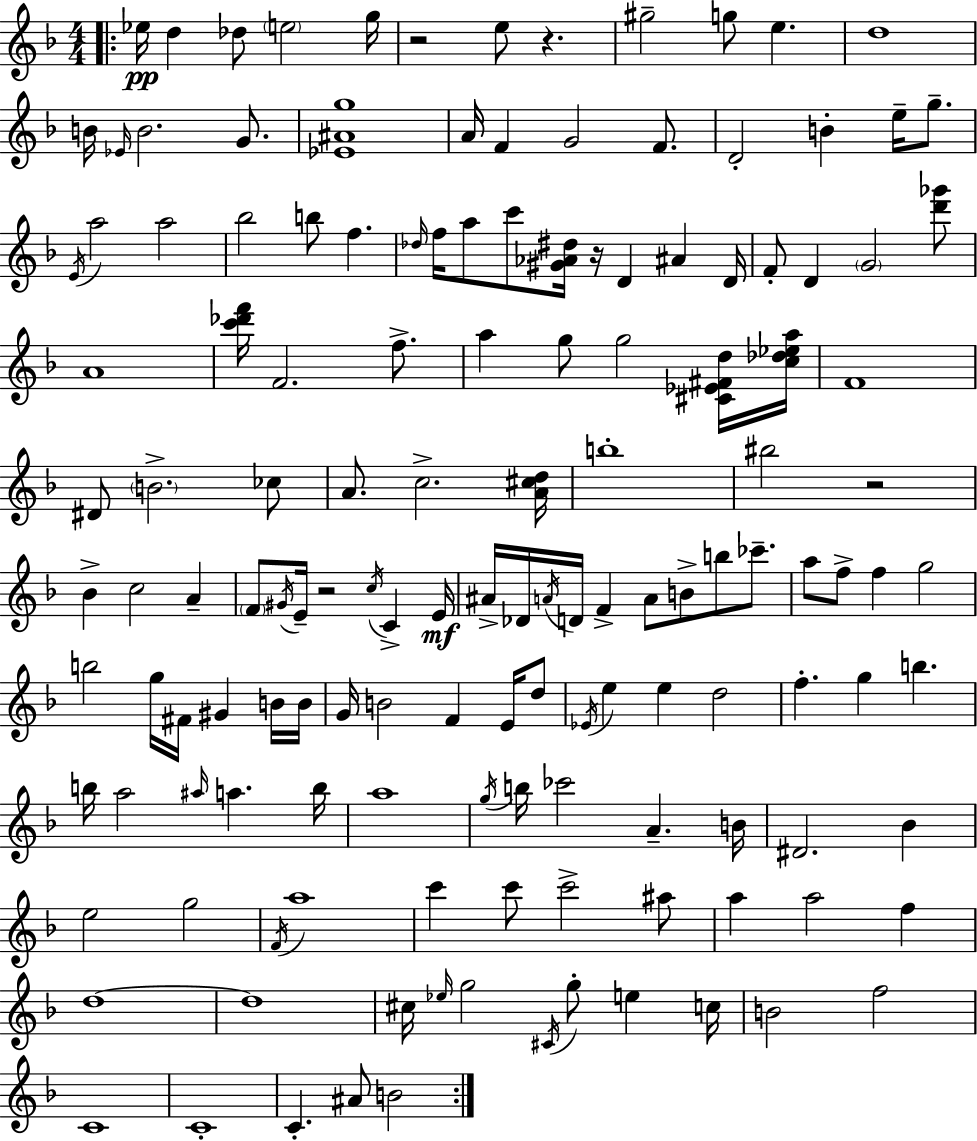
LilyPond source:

{
  \clef treble
  \numericTimeSignature
  \time 4/4
  \key d \minor
  \repeat volta 2 { \bar ".|:" ees''16\pp d''4 des''8 \parenthesize e''2 g''16 | r2 e''8 r4. | gis''2-- g''8 e''4. | d''1 | \break b'16 \grace { ees'16 } b'2. g'8. | <ees' ais' g''>1 | a'16 f'4 g'2 f'8. | d'2-. b'4-. e''16-- g''8.-- | \break \acciaccatura { e'16 } a''2 a''2 | bes''2 b''8 f''4. | \grace { des''16 } f''16 a''8 c'''8 <gis' aes' dis''>16 r16 d'4 ais'4 d'16 | f'8-. d'4 \parenthesize g'2 <d''' ges'''>8 | \break a'1 | <c''' des''' f'''>16 f'2. f''8.-> | a''4 g''8 g''2 <cis' ees' fis' d''>16 <c'' des'' ees'' a''>16 | f'1 | \break dis'8 \parenthesize b'2.-> ces''8 | a'8. c''2.-> <a' cis'' d''>16 | b''1-. | bis''2 r2 | \break bes'4-> c''2 a'4-- | \parenthesize f'8 \acciaccatura { gis'16 } e'16-- r2 \acciaccatura { c''16 } c'4-> e'16\mf | ais'16-> des'16 \acciaccatura { a'16 } d'16 f'4-> a'8 b'8-> b''8 ces'''8.-- | a''8 f''8-> f''4 g''2 | \break b''2 g''16 fis'16 gis'4 b'16 b'16 | g'16 b'2 f'4 e'16 d''8 | \acciaccatura { ees'16 } e''4 e''4 d''2 | f''4.-. g''4 b''4. | \break b''16 a''2 \grace { ais''16 } a''4. b''16 | a''1 | \acciaccatura { g''16 } b''16 ces'''2 a'4.-- b'16 | dis'2. bes'4 | \break e''2 g''2 | \acciaccatura { f'16 } a''1 | c'''4 c'''8 c'''2-> ais''8 | a''4 a''2 f''4 | \break d''1~ | d''1 | cis''16 \grace { ees''16 } g''2 \acciaccatura { cis'16 } g''8-. e''4 c''16 | b'2 f''2 | \break c'1 | c'1-. | c'4.-. ais'8 b'2 | }
}